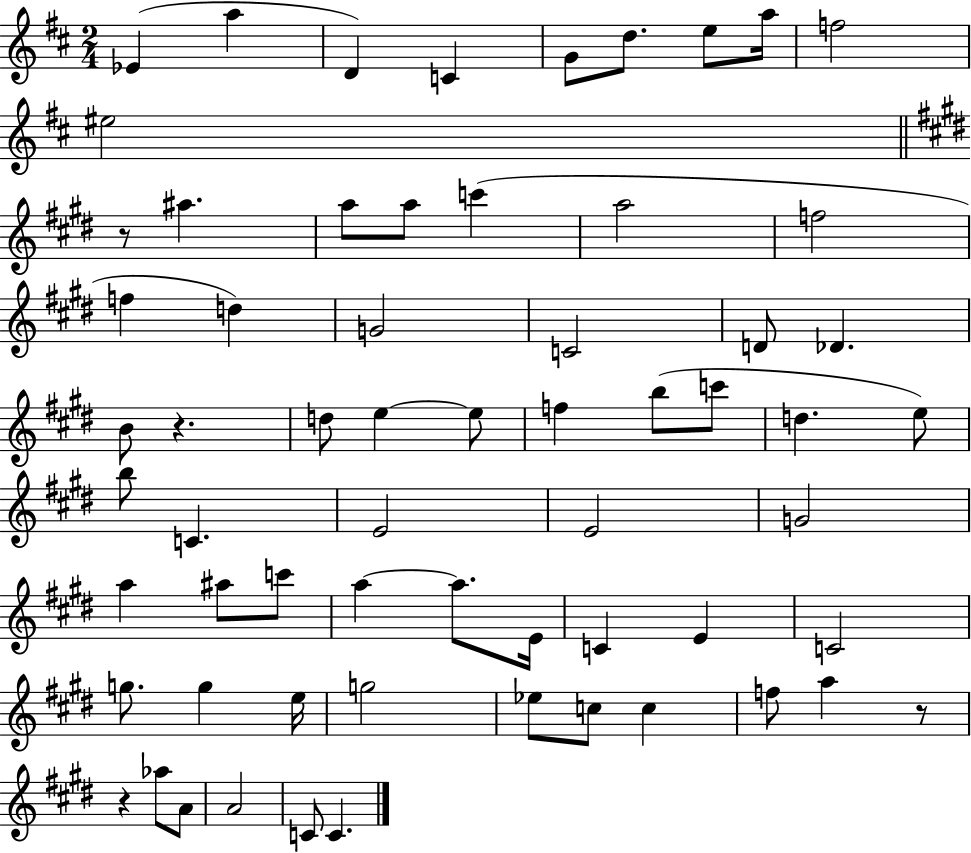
Eb4/q A5/q D4/q C4/q G4/e D5/e. E5/e A5/s F5/h E#5/h R/e A#5/q. A5/e A5/e C6/q A5/h F5/h F5/q D5/q G4/h C4/h D4/e Db4/q. B4/e R/q. D5/e E5/q E5/e F5/q B5/e C6/e D5/q. E5/e B5/e C4/q. E4/h E4/h G4/h A5/q A#5/e C6/e A5/q A5/e. E4/s C4/q E4/q C4/h G5/e. G5/q E5/s G5/h Eb5/e C5/e C5/q F5/e A5/q R/e R/q Ab5/e A4/e A4/h C4/e C4/q.